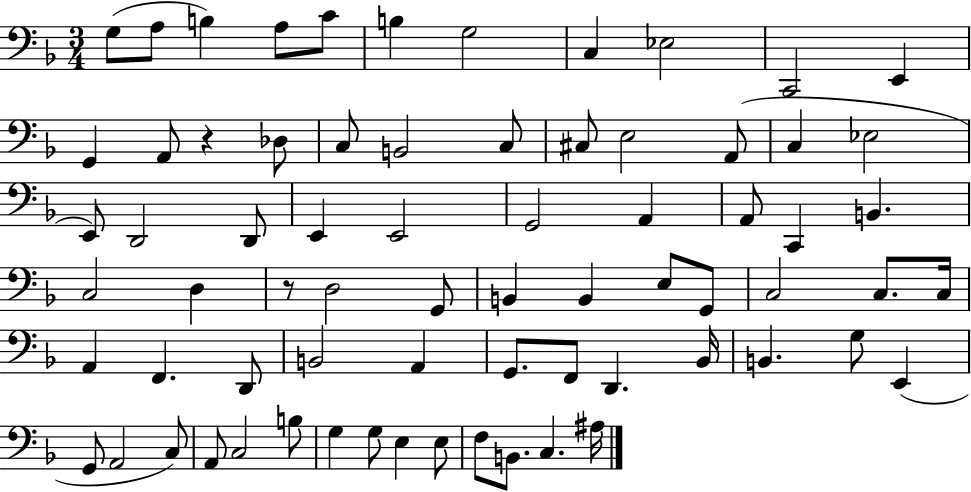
X:1
T:
M:3/4
L:1/8
K:F clef=bass
(G, A, =B,2) A, C | =B,2 G,4 | C,2 _E,4 | C,,4 E,,2 |
G,,2 A,, z2 _D, | C, =B,,4 C, | ^C, E,4 (A,, | C,2 _E,4 |
E,,) D,,4 D,, | E,,2 E,,4 | G,,4 A,,2 | A,, C,,2 =B,,3 |
C,4 D,2 | z D,4 G,, | =B,,2 =B,,2 E, G,, | C,4 C,3/2 C,/2 |
A,,2 F,,3 D,, | =B,,4 A,,2 | G,,3/2 F,, D,,3 B,,/2 | =B,,3 G, (E,,2 |
G,, A,,4 C,) | A,, C,4 =B, | G,2 G, E,2 E, | F, =B,,3/2 C,3 ^A,/2 |]